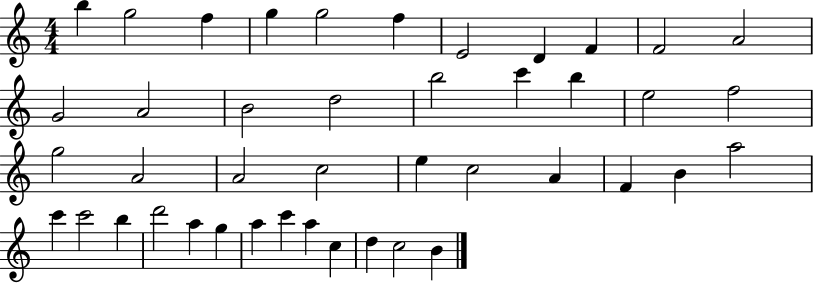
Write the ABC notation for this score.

X:1
T:
M:4/4
L:1/8
K:C
b2 g4 f2 | g2 g4 f2 | E4 D2 F2 | F4 A4 |
G4 A4 | B4 d4 | b4 c'2 b2 | e4 f4 |
g4 A4 | A4 c4 | e2 c4 A2 | F2 B2 a4 |
c'2 c'4 b2 | d'4 a2 g2 | a2 c'2 a2 c2 | d2 c4 B2 |]